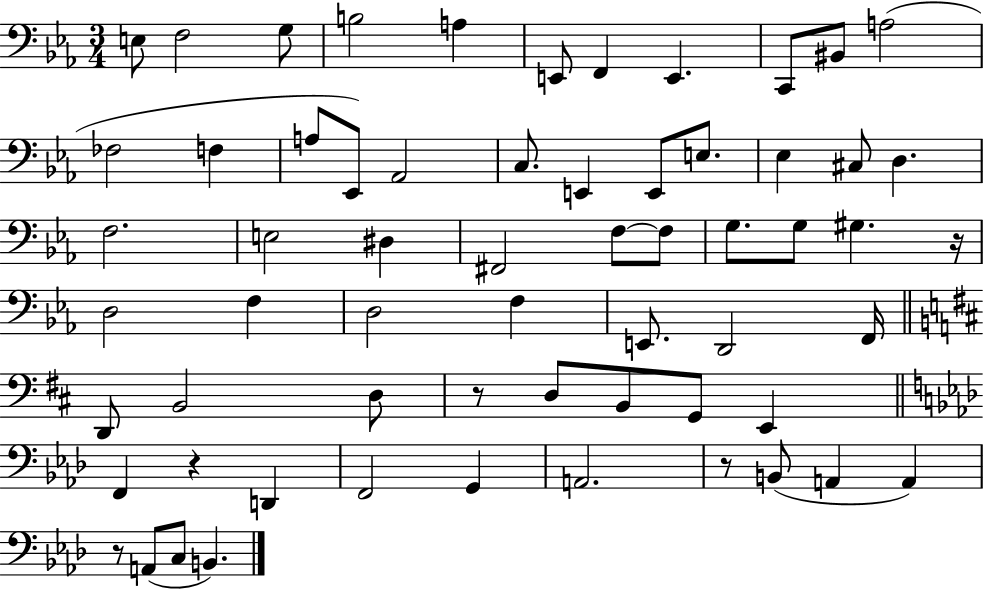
E3/e F3/h G3/e B3/h A3/q E2/e F2/q E2/q. C2/e B#2/e A3/h Fb3/h F3/q A3/e Eb2/e Ab2/h C3/e. E2/q E2/e E3/e. Eb3/q C#3/e D3/q. F3/h. E3/h D#3/q F#2/h F3/e F3/e G3/e. G3/e G#3/q. R/s D3/h F3/q D3/h F3/q E2/e. D2/h F2/s D2/e B2/h D3/e R/e D3/e B2/e G2/e E2/q F2/q R/q D2/q F2/h G2/q A2/h. R/e B2/e A2/q A2/q R/e A2/e C3/e B2/q.